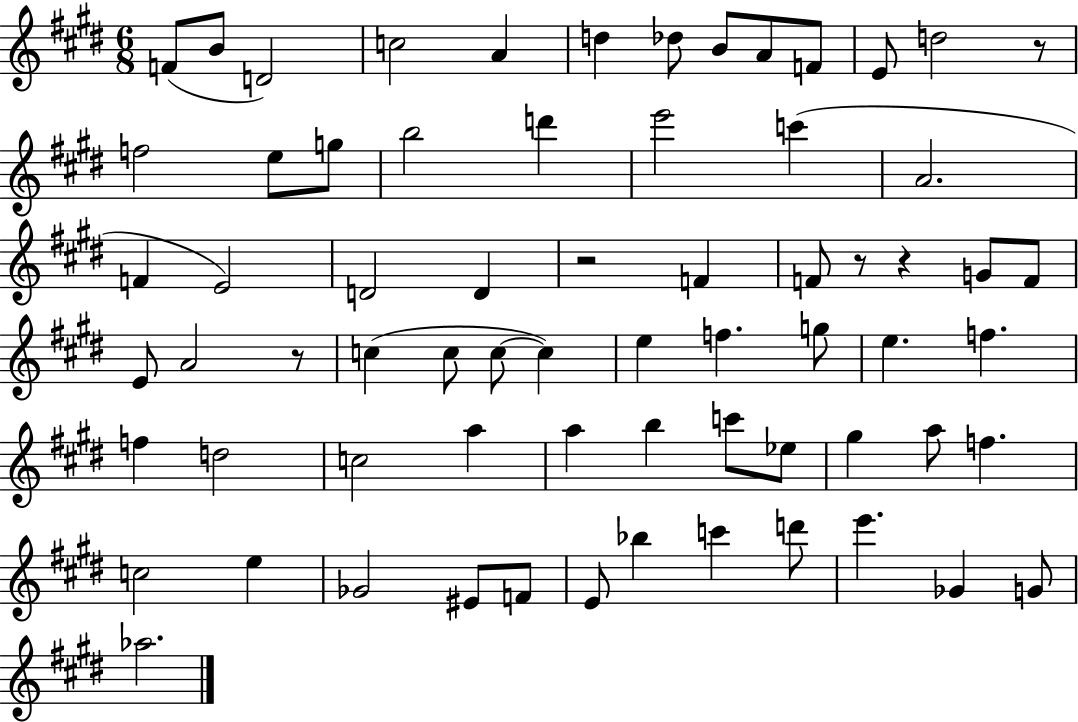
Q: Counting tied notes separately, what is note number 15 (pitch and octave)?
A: G5